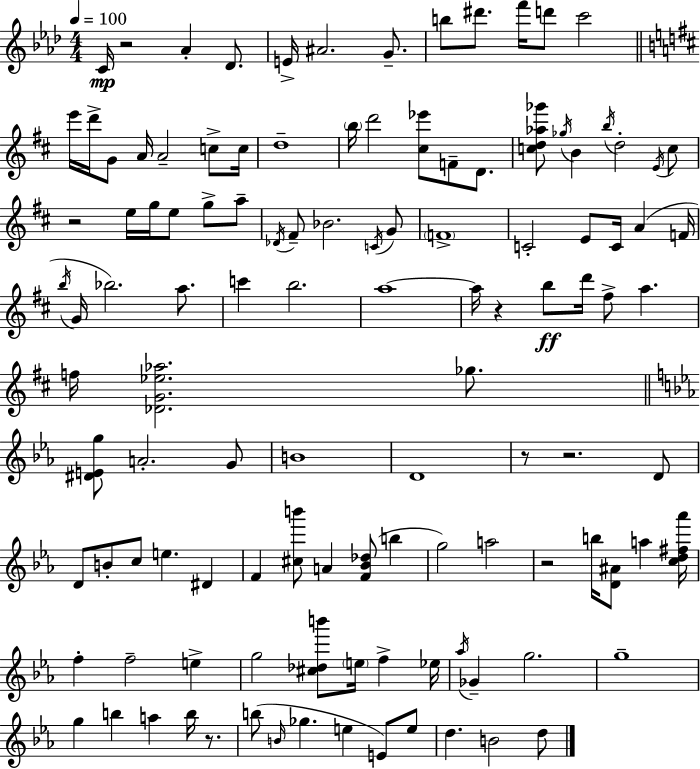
{
  \clef treble
  \numericTimeSignature
  \time 4/4
  \key f \minor
  \tempo 4 = 100
  c'16\mp r2 aes'4-. des'8. | e'16-> ais'2. g'8.-- | b''8 dis'''8. f'''16 d'''8 c'''2 | \bar "||" \break \key d \major e'''16 d'''16-> g'8 a'16 a'2-- c''8-> c''16 | d''1-- | \parenthesize b''16 d'''2 <cis'' ees'''>8 f'8-- d'8. | <c'' d'' aes'' ges'''>8 \acciaccatura { ges''16 } b'4 \acciaccatura { b''16 } d''2-. \acciaccatura { e'16 } c''8 | \break r2 e''16 g''16 e''8 g''8-> a''8-- | \acciaccatura { des'16 } fis'8-- bes'2. \acciaccatura { c'16 } g'8 | \parenthesize f'1-> | c'2-. e'8 c'16 a'4( f'16 | \break \acciaccatura { b''16 } g'16 bes''2.) a''8. | c'''4 b''2. | a''1~ | a''16 r4 b''8\ff d'''16 fis''8-> a''4. | \break f''16 <des' g' ees'' aes''>2. ges''8. | \bar "||" \break \key ees \major <dis' e' g''>8 a'2.-. g'8 | b'1 | d'1 | r8 r2. d'8 | \break d'8 b'8-. c''8 e''4. dis'4 | f'4 <cis'' b'''>8 a'4 <f' bes' des''>8( b''4 | g''2) a''2 | r2 b''16 <d' ais'>8 a''4 <c'' d'' fis'' aes'''>16 | \break f''4-. f''2-- e''4-> | g''2 <cis'' des'' b'''>8 \parenthesize e''16 f''4-> ees''16 | \acciaccatura { aes''16 } ges'4-- g''2. | g''1-- | \break g''4 b''4 a''4 b''16 r8. | b''8( \grace { b'16 } ges''4. e''4 e'8) e''8 | d''4. b'2 d''8 | \bar "|."
}